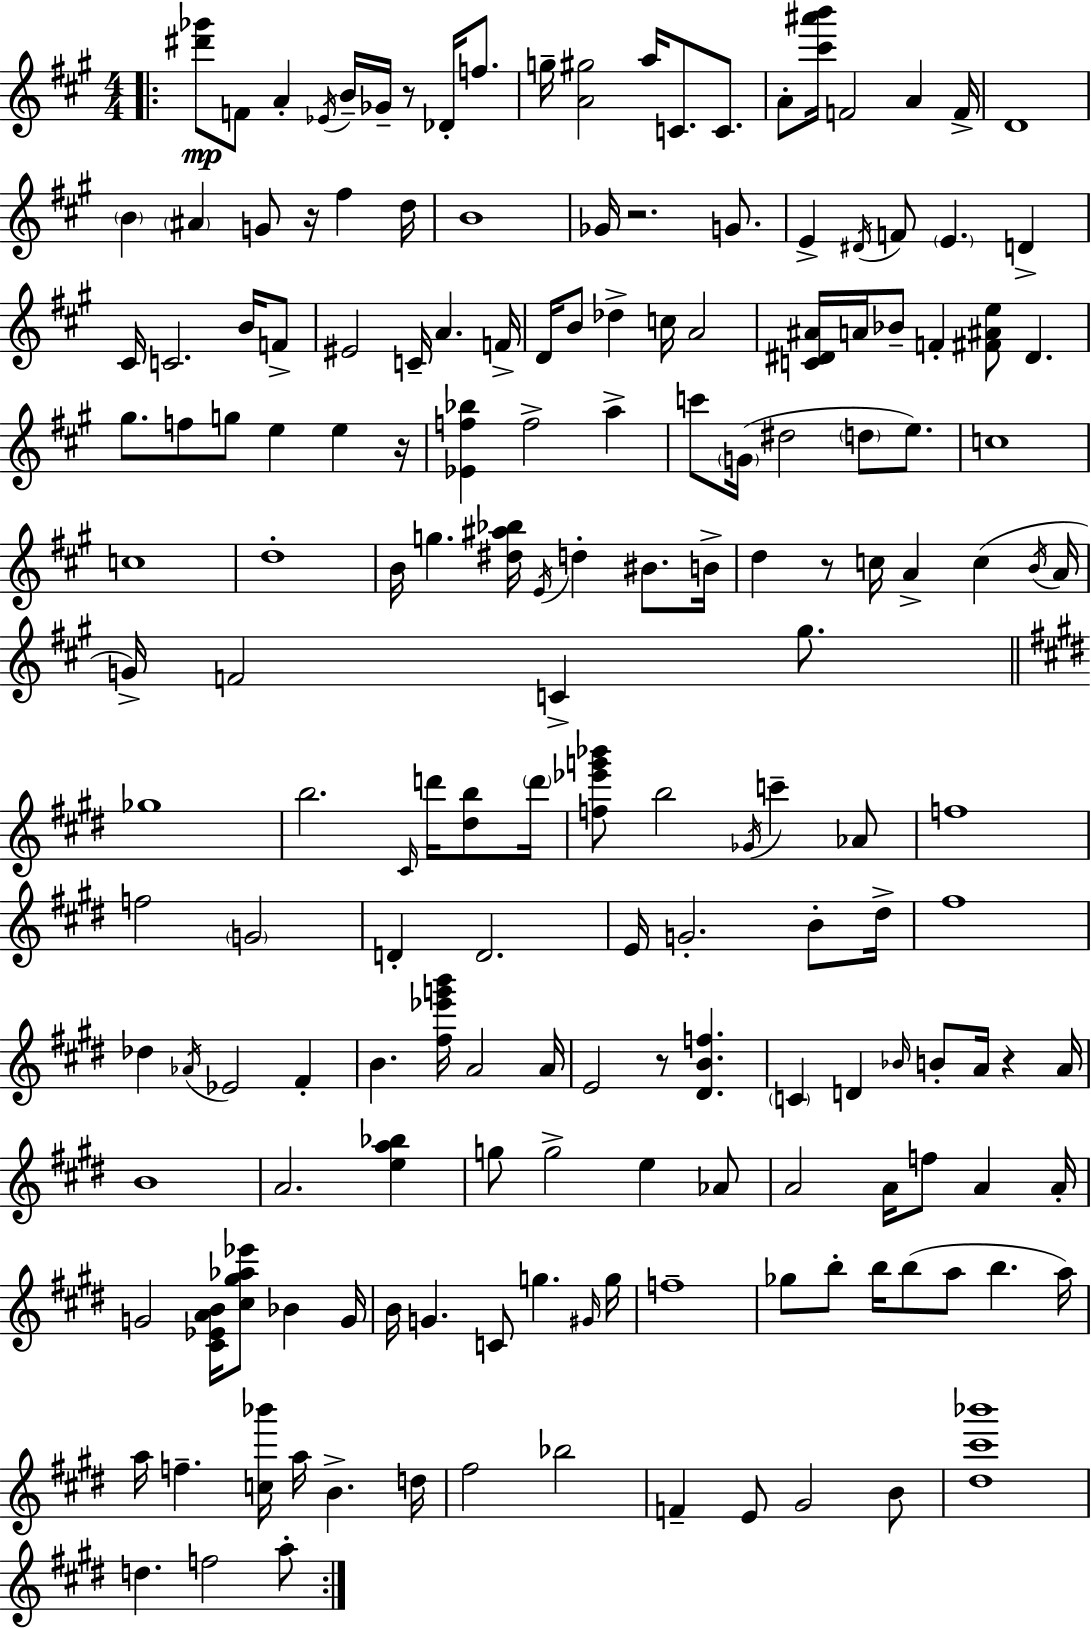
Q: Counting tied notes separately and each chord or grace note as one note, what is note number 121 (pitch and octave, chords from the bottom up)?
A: A4